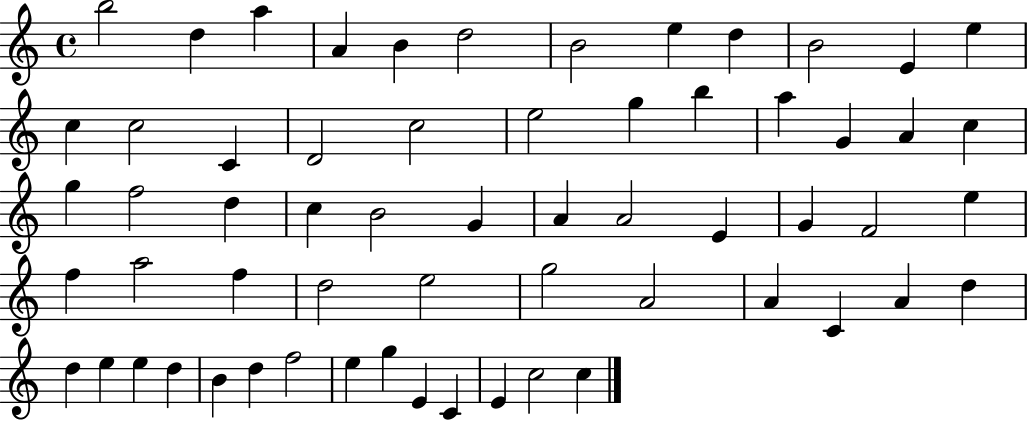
B5/h D5/q A5/q A4/q B4/q D5/h B4/h E5/q D5/q B4/h E4/q E5/q C5/q C5/h C4/q D4/h C5/h E5/h G5/q B5/q A5/q G4/q A4/q C5/q G5/q F5/h D5/q C5/q B4/h G4/q A4/q A4/h E4/q G4/q F4/h E5/q F5/q A5/h F5/q D5/h E5/h G5/h A4/h A4/q C4/q A4/q D5/q D5/q E5/q E5/q D5/q B4/q D5/q F5/h E5/q G5/q E4/q C4/q E4/q C5/h C5/q